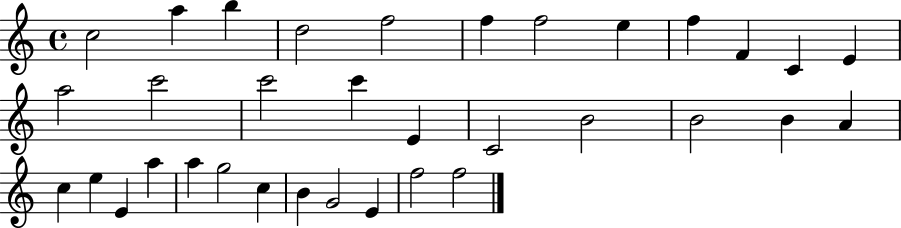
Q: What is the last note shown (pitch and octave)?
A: F5